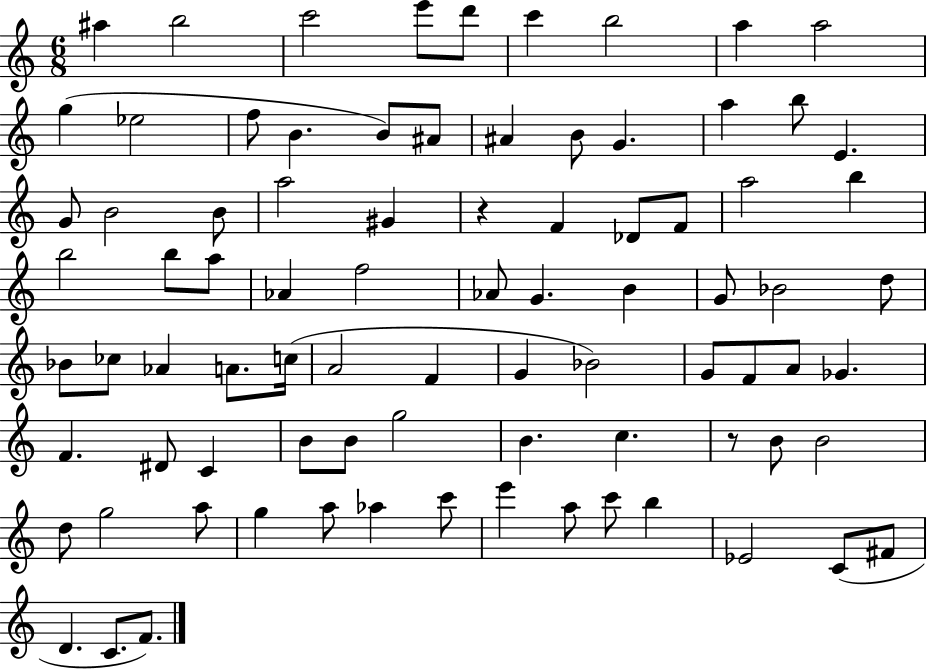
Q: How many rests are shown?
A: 2